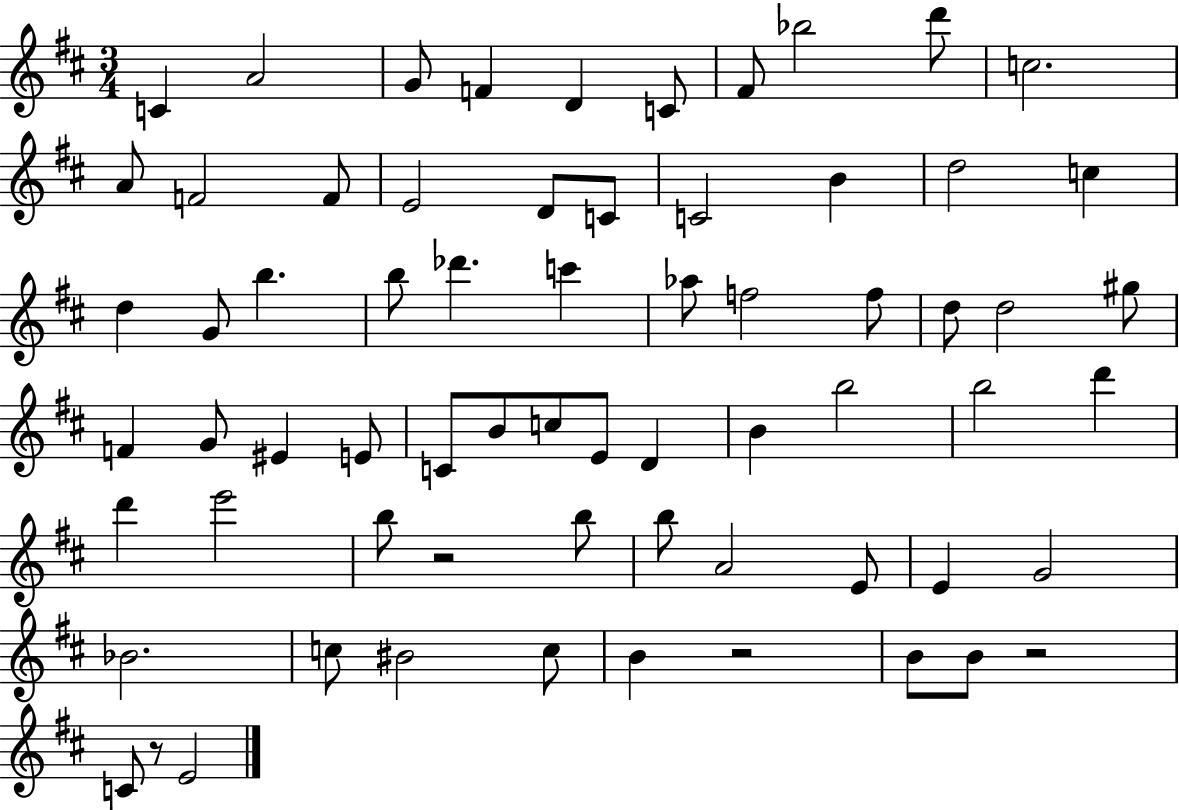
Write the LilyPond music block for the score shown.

{
  \clef treble
  \numericTimeSignature
  \time 3/4
  \key d \major
  c'4 a'2 | g'8 f'4 d'4 c'8 | fis'8 bes''2 d'''8 | c''2. | \break a'8 f'2 f'8 | e'2 d'8 c'8 | c'2 b'4 | d''2 c''4 | \break d''4 g'8 b''4. | b''8 des'''4. c'''4 | aes''8 f''2 f''8 | d''8 d''2 gis''8 | \break f'4 g'8 eis'4 e'8 | c'8 b'8 c''8 e'8 d'4 | b'4 b''2 | b''2 d'''4 | \break d'''4 e'''2 | b''8 r2 b''8 | b''8 a'2 e'8 | e'4 g'2 | \break bes'2. | c''8 bis'2 c''8 | b'4 r2 | b'8 b'8 r2 | \break c'8 r8 e'2 | \bar "|."
}